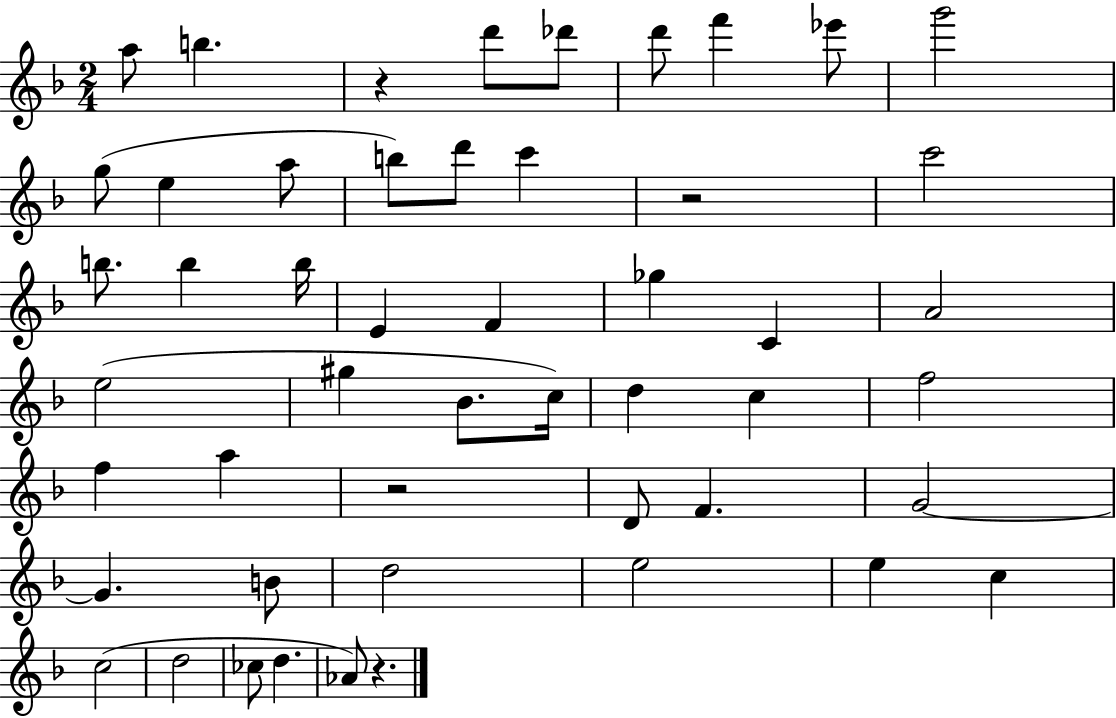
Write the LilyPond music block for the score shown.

{
  \clef treble
  \numericTimeSignature
  \time 2/4
  \key f \major
  a''8 b''4. | r4 d'''8 des'''8 | d'''8 f'''4 ees'''8 | g'''2 | \break g''8( e''4 a''8 | b''8) d'''8 c'''4 | r2 | c'''2 | \break b''8. b''4 b''16 | e'4 f'4 | ges''4 c'4 | a'2 | \break e''2( | gis''4 bes'8. c''16) | d''4 c''4 | f''2 | \break f''4 a''4 | r2 | d'8 f'4. | g'2~ | \break g'4. b'8 | d''2 | e''2 | e''4 c''4 | \break c''2( | d''2 | ces''8 d''4. | aes'8) r4. | \break \bar "|."
}